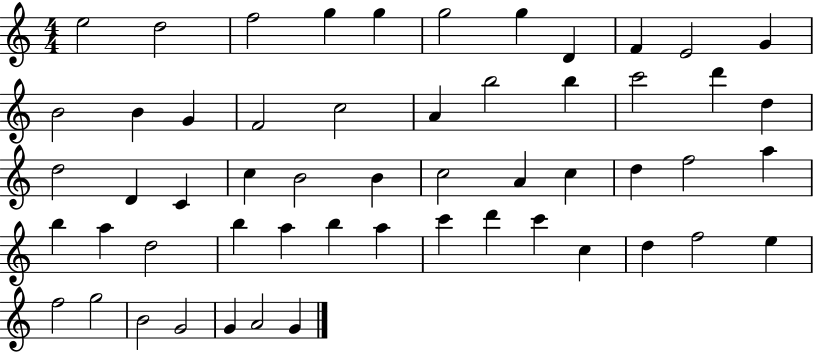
{
  \clef treble
  \numericTimeSignature
  \time 4/4
  \key c \major
  e''2 d''2 | f''2 g''4 g''4 | g''2 g''4 d'4 | f'4 e'2 g'4 | \break b'2 b'4 g'4 | f'2 c''2 | a'4 b''2 b''4 | c'''2 d'''4 d''4 | \break d''2 d'4 c'4 | c''4 b'2 b'4 | c''2 a'4 c''4 | d''4 f''2 a''4 | \break b''4 a''4 d''2 | b''4 a''4 b''4 a''4 | c'''4 d'''4 c'''4 c''4 | d''4 f''2 e''4 | \break f''2 g''2 | b'2 g'2 | g'4 a'2 g'4 | \bar "|."
}